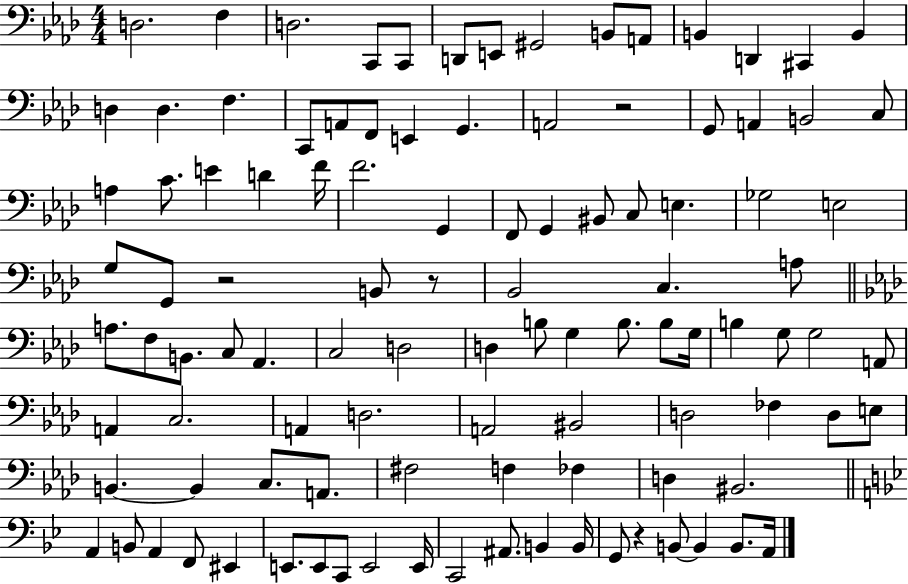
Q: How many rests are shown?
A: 4